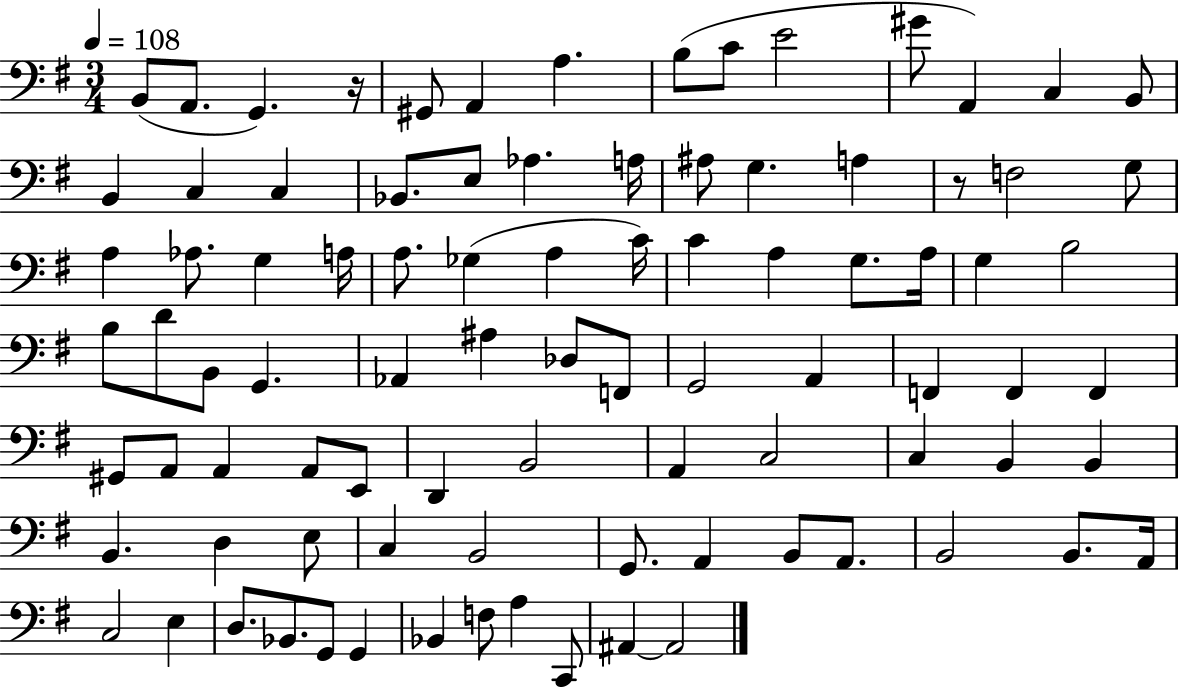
B2/e A2/e. G2/q. R/s G#2/e A2/q A3/q. B3/e C4/e E4/h G#4/e A2/q C3/q B2/e B2/q C3/q C3/q Bb2/e. E3/e Ab3/q. A3/s A#3/e G3/q. A3/q R/e F3/h G3/e A3/q Ab3/e. G3/q A3/s A3/e. Gb3/q A3/q C4/s C4/q A3/q G3/e. A3/s G3/q B3/h B3/e D4/e B2/e G2/q. Ab2/q A#3/q Db3/e F2/e G2/h A2/q F2/q F2/q F2/q G#2/e A2/e A2/q A2/e E2/e D2/q B2/h A2/q C3/h C3/q B2/q B2/q B2/q. D3/q E3/e C3/q B2/h G2/e. A2/q B2/e A2/e. B2/h B2/e. A2/s C3/h E3/q D3/e. Bb2/e. G2/e G2/q Bb2/q F3/e A3/q C2/e A#2/q A#2/h